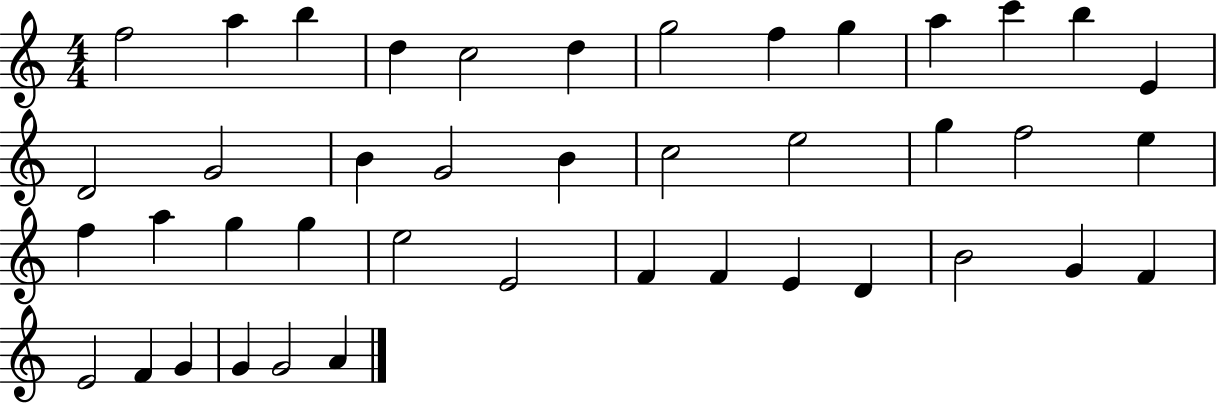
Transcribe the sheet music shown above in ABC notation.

X:1
T:
M:4/4
L:1/8
K:C
f4 a2 b2 | d2 c4 d2 | g4 f2 g2 | a2 c'2 b2 E2 |
D4 G4 | B2 G4 B2 | c4 e4 | g2 f4 e2 |
f2 a2 g2 g2 | e4 E4 | F2 F2 E2 D2 | B4 G2 F2 |
E4 F2 G2 | G2 G4 A2 |]